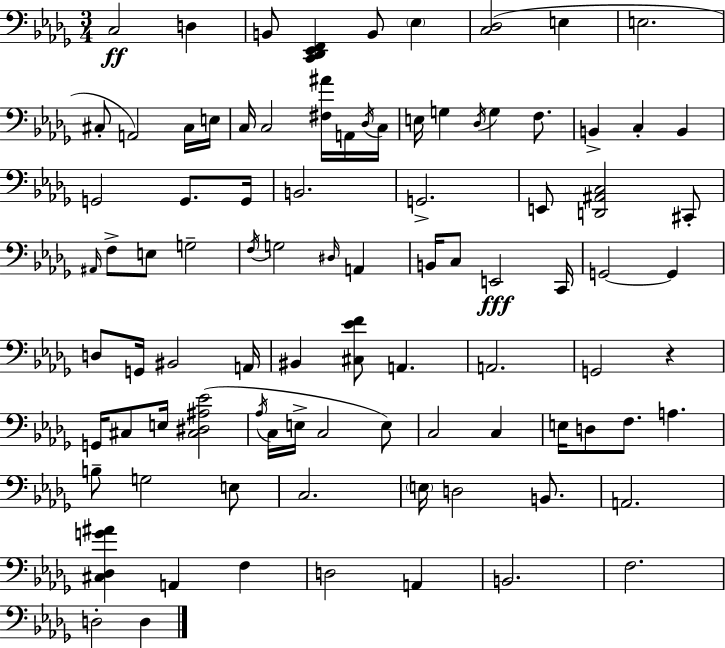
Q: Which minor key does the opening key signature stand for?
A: Bb minor